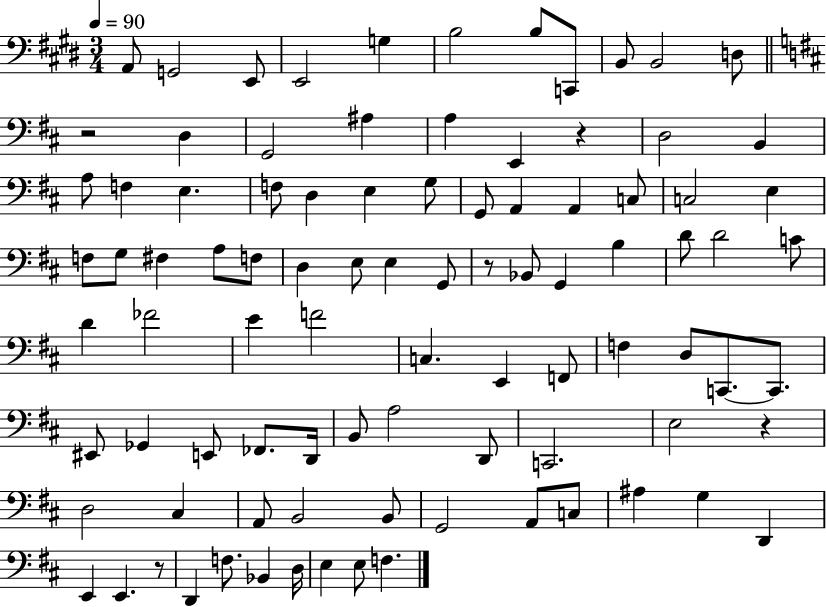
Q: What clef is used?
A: bass